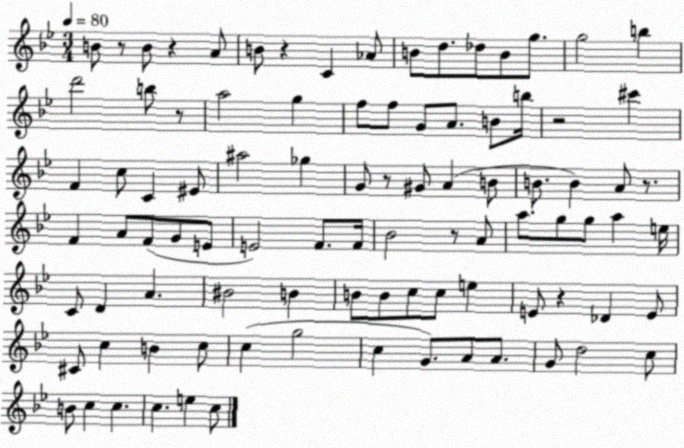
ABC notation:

X:1
T:
M:3/4
L:1/8
Q:1/4=80
K:Bb
=B z =B z2 A | =B z2 C2 _A | =B d3/2 _d =B g3/2 | g4 =b2 |
d'4 =b z | a4 g2 | f f G A3/2 =B =b/2 | z4 ^c'2 |
F2 c C2 ^E | ^a4 _g2 | G z ^G (A2 =B | =B3/2 =B2) A z3/2 |
F2 A (F G =E | =E4) F3/2 F/2 | B4 z A | a3/2 g g a2 =e/2 |
C D2 A3 | ^B4 =B2 | =B =B c c =e2 | =E z2 _D2 =E |
^C =c2 =B2 =c | (c2 g4 | c2 G3/2) A A3/2 | G d4 c |
=B c2 c3 | c3 =e2 c |]